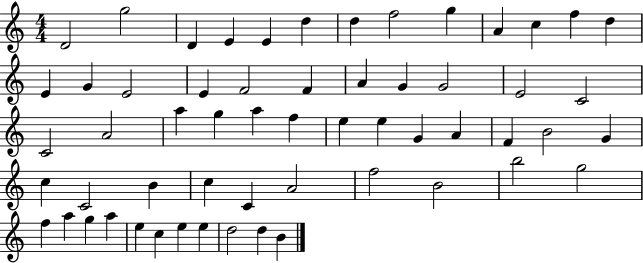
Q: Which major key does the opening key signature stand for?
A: C major